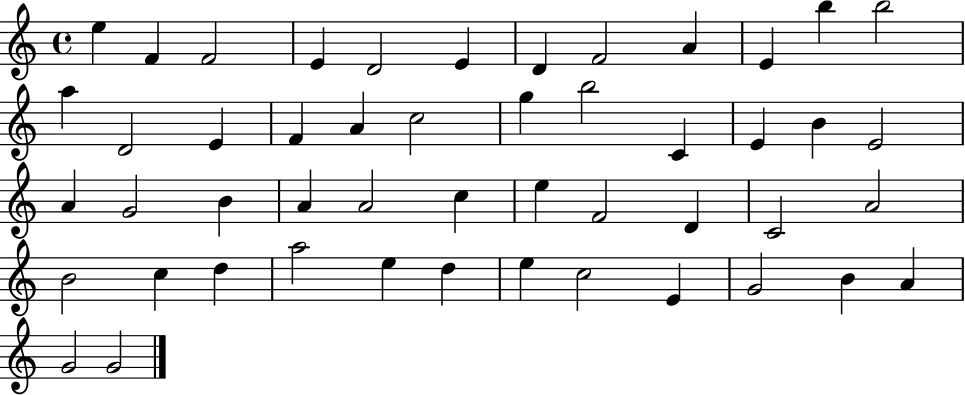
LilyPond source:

{
  \clef treble
  \time 4/4
  \defaultTimeSignature
  \key c \major
  e''4 f'4 f'2 | e'4 d'2 e'4 | d'4 f'2 a'4 | e'4 b''4 b''2 | \break a''4 d'2 e'4 | f'4 a'4 c''2 | g''4 b''2 c'4 | e'4 b'4 e'2 | \break a'4 g'2 b'4 | a'4 a'2 c''4 | e''4 f'2 d'4 | c'2 a'2 | \break b'2 c''4 d''4 | a''2 e''4 d''4 | e''4 c''2 e'4 | g'2 b'4 a'4 | \break g'2 g'2 | \bar "|."
}